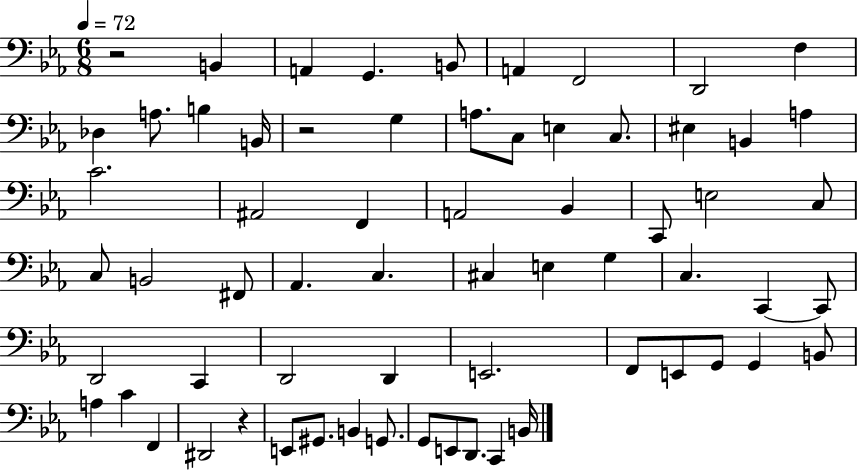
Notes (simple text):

R/h B2/q A2/q G2/q. B2/e A2/q F2/h D2/h F3/q Db3/q A3/e. B3/q B2/s R/h G3/q A3/e. C3/e E3/q C3/e. E#3/q B2/q A3/q C4/h. A#2/h F2/q A2/h Bb2/q C2/e E3/h C3/e C3/e B2/h F#2/e Ab2/q. C3/q. C#3/q E3/q G3/q C3/q. C2/q C2/e D2/h C2/q D2/h D2/q E2/h. F2/e E2/e G2/e G2/q B2/e A3/q C4/q F2/q D#2/h R/q E2/e G#2/e. B2/q G2/e. G2/e E2/e D2/e. C2/q B2/s